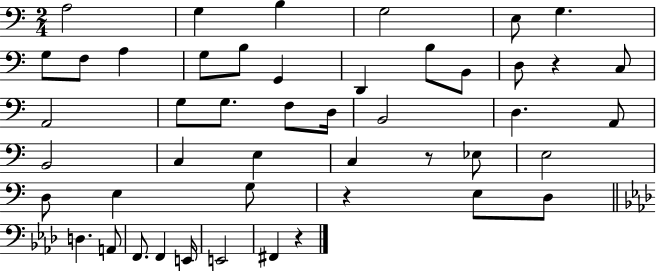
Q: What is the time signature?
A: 2/4